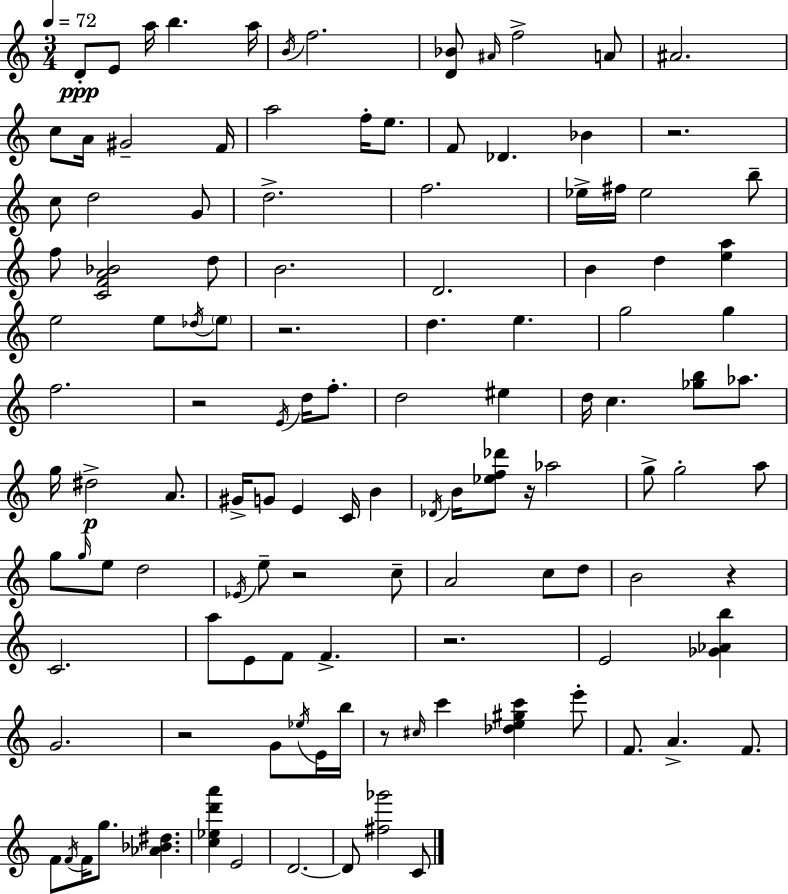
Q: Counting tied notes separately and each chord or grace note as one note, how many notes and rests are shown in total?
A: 122